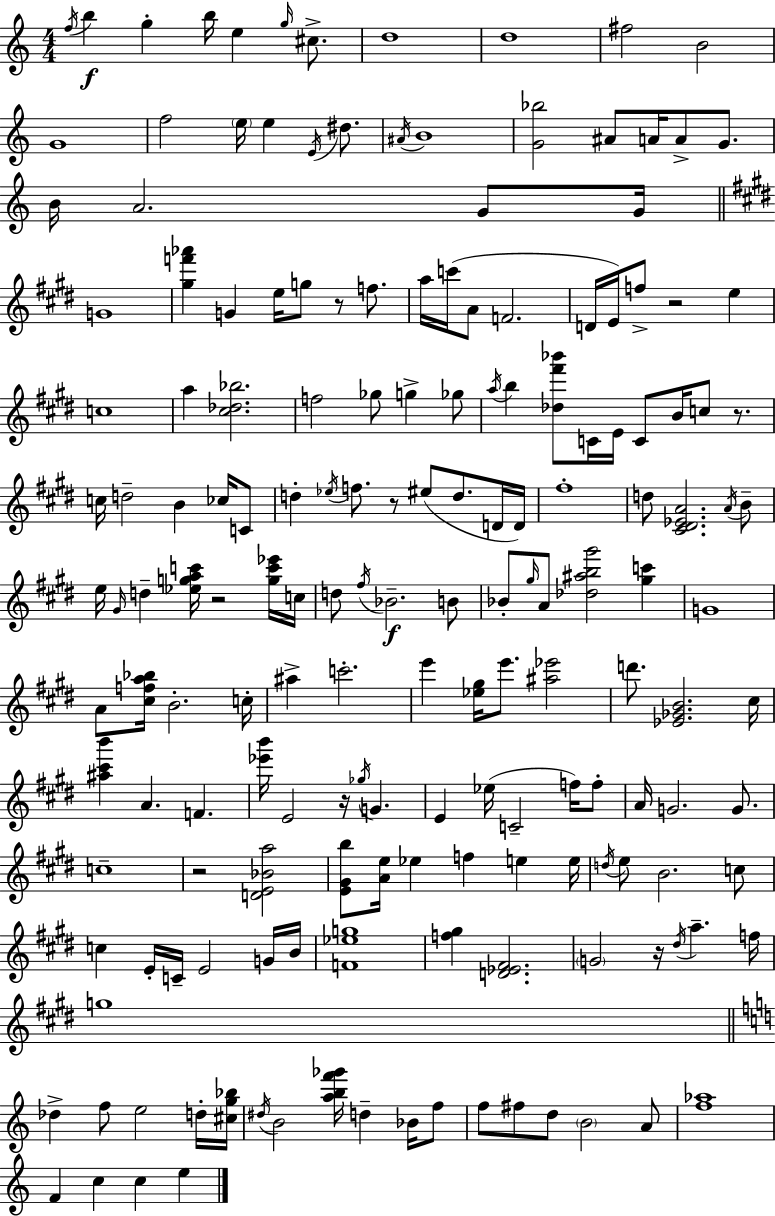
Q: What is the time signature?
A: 4/4